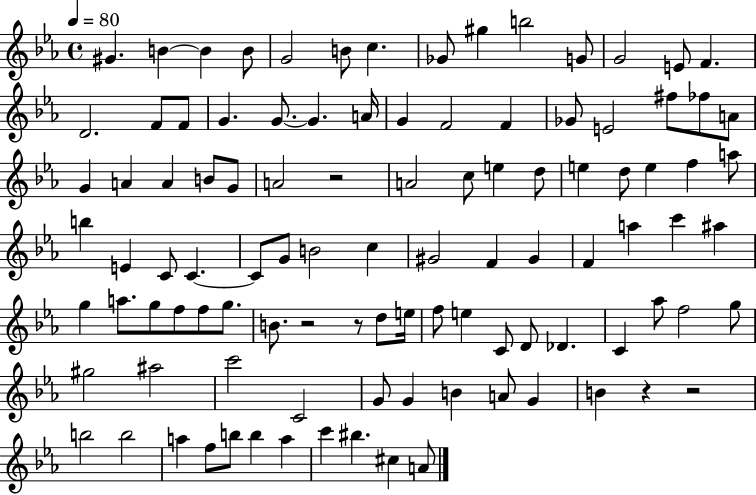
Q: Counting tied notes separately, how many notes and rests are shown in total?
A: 103